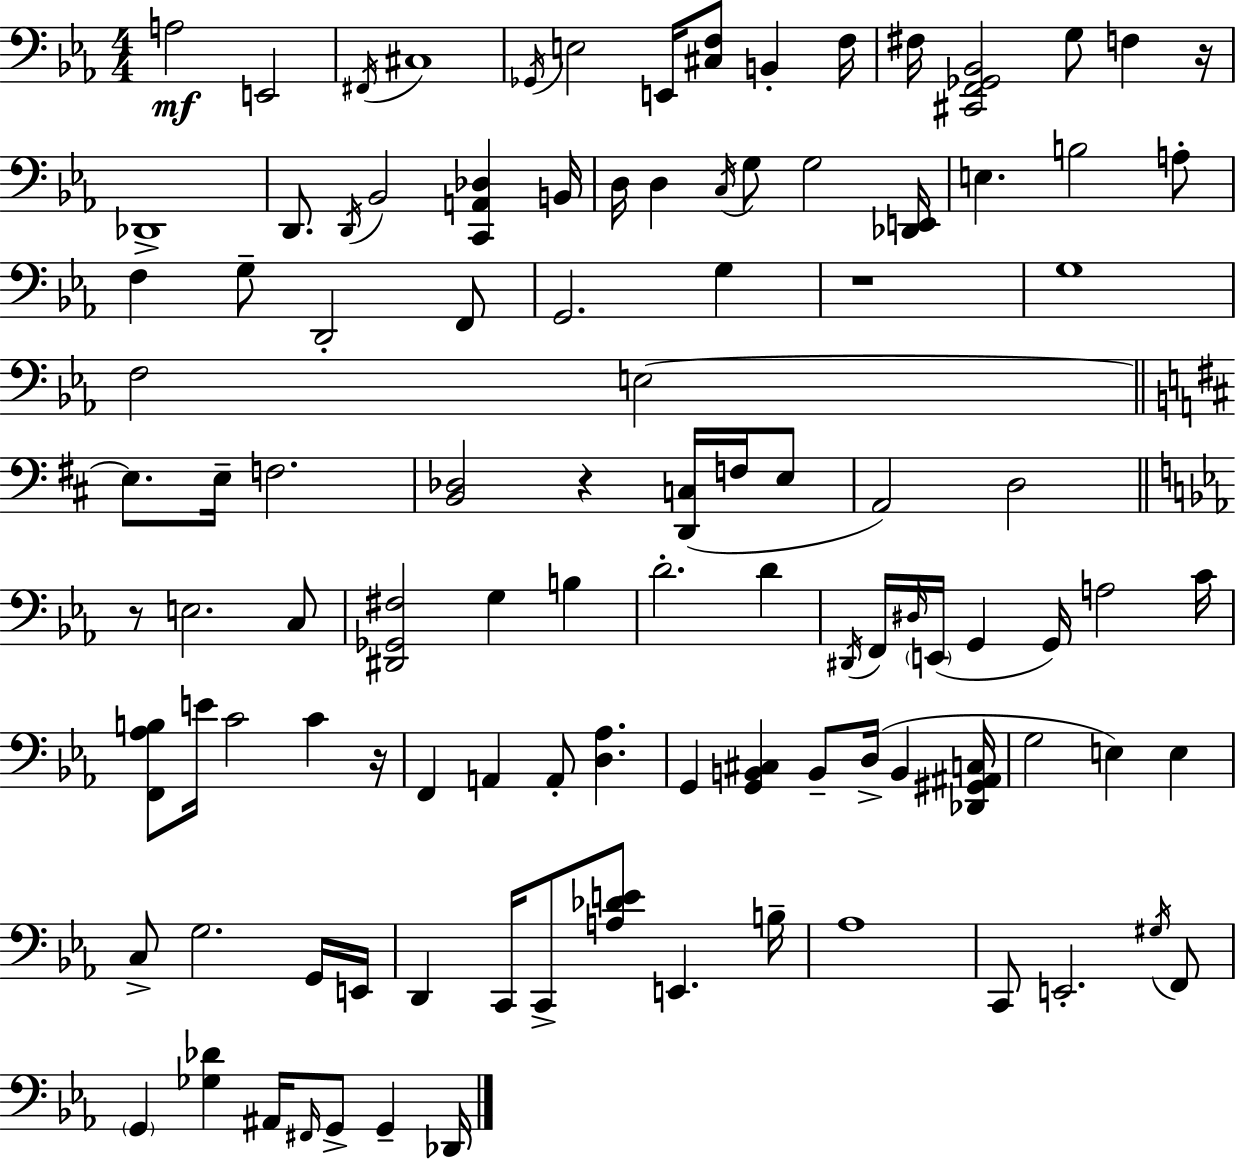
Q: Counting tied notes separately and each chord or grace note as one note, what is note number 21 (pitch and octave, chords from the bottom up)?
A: D3